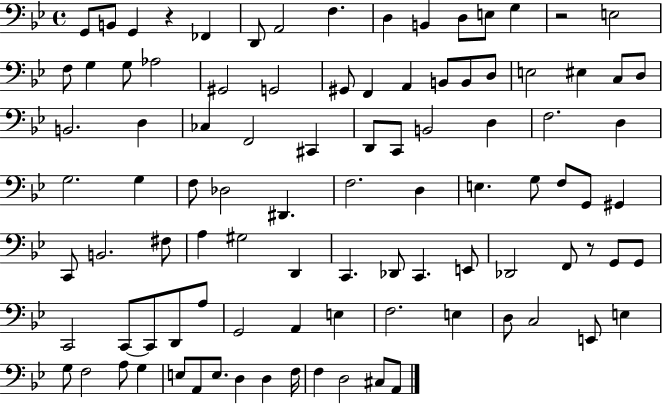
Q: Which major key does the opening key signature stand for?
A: Bb major